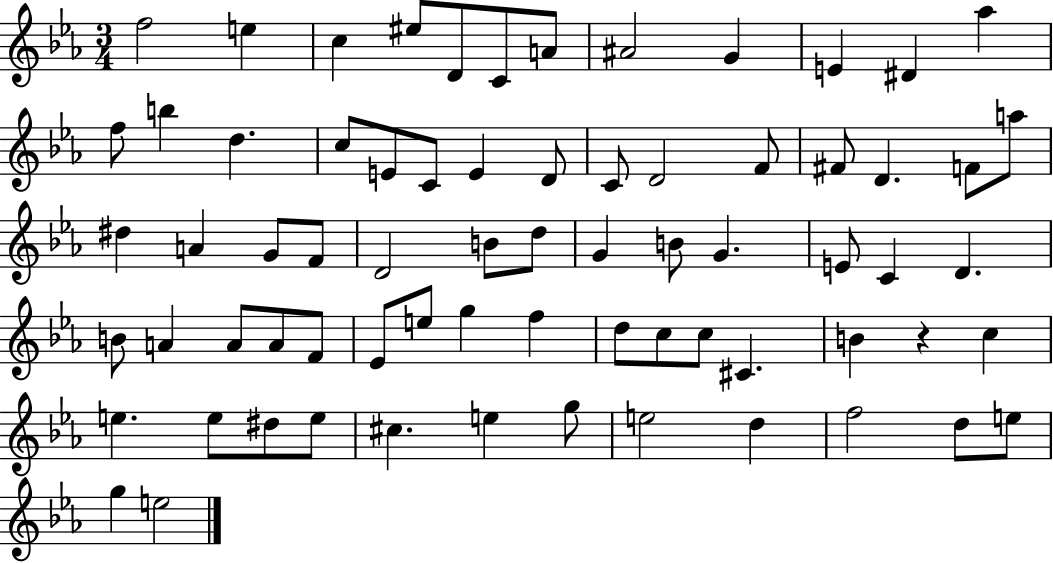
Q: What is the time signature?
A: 3/4